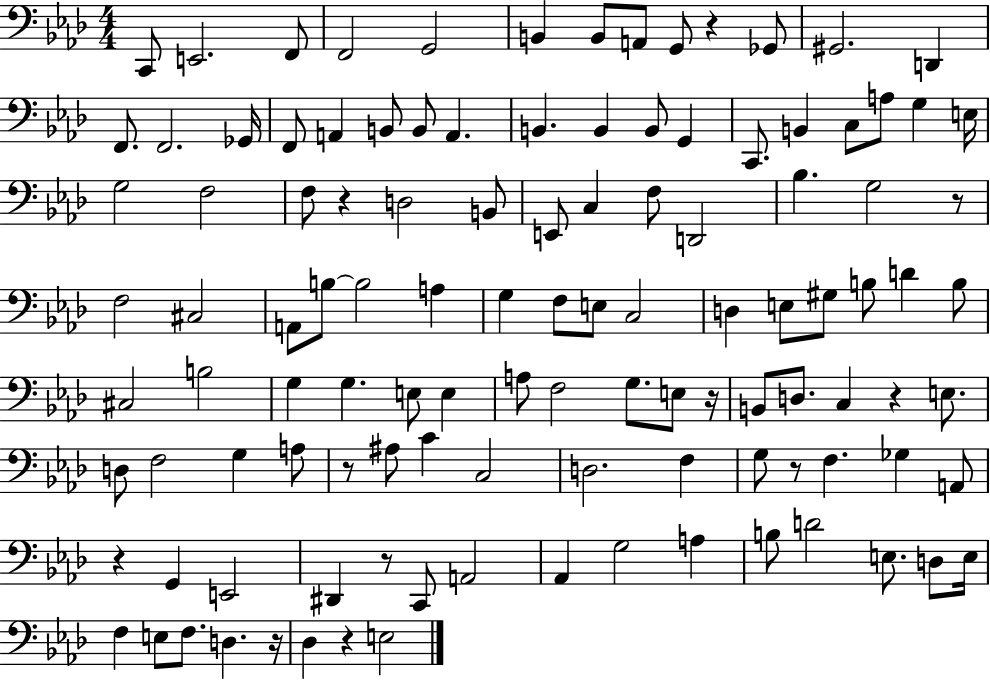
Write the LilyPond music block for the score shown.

{
  \clef bass
  \numericTimeSignature
  \time 4/4
  \key aes \major
  c,8 e,2. f,8 | f,2 g,2 | b,4 b,8 a,8 g,8 r4 ges,8 | gis,2. d,4 | \break f,8. f,2. ges,16 | f,8 a,4 b,8 b,8 a,4. | b,4. b,4 b,8 g,4 | c,8. b,4 c8 a8 g4 e16 | \break g2 f2 | f8 r4 d2 b,8 | e,8 c4 f8 d,2 | bes4. g2 r8 | \break f2 cis2 | a,8 b8~ b2 a4 | g4 f8 e8 c2 | d4 e8 gis8 b8 d'4 b8 | \break cis2 b2 | g4 g4. e8 e4 | a8 f2 g8. e8 r16 | b,8 d8. c4 r4 e8. | \break d8 f2 g4 a8 | r8 ais8 c'4 c2 | d2. f4 | g8 r8 f4. ges4 a,8 | \break r4 g,4 e,2 | dis,4 r8 c,8 a,2 | aes,4 g2 a4 | b8 d'2 e8. d8 e16 | \break f4 e8 f8. d4. r16 | des4 r4 e2 | \bar "|."
}